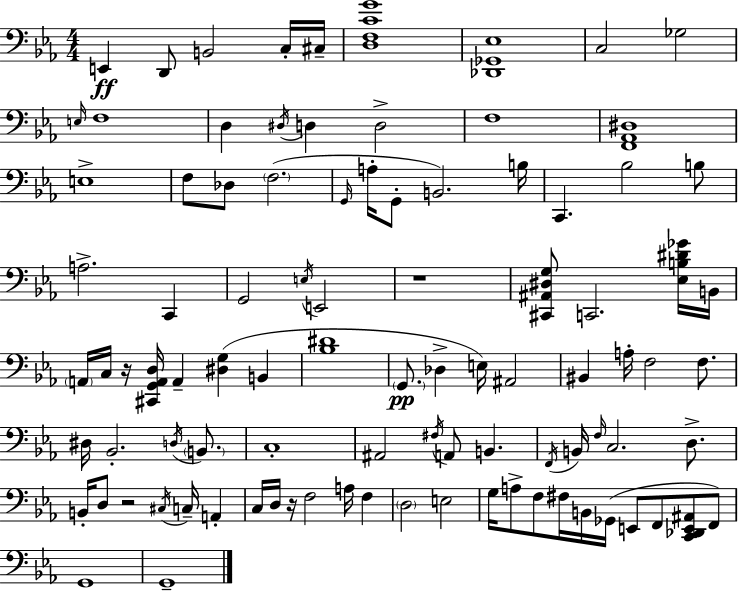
{
  \clef bass
  \numericTimeSignature
  \time 4/4
  \key c \minor
  e,4\ff d,8 b,2 c16-. cis16-- | <d f c' g'>1 | <des, ges, ees>1 | c2 ges2 | \break \grace { e16 } f1 | d4 \acciaccatura { dis16 } d4 d2-> | f1 | <f, aes, dis>1 | \break e1-> | f8 des8 \parenthesize f2.( | \grace { g,16 } a16-. g,8-. b,2.) b16 | c,4. bes2 b8 | \break a2.-> c,4 | g,2 \acciaccatura { e16 } e,2 | r1 | <cis, ais, dis g>8 c,2. <ees b dis' ges'>16 b,16 | \break \parenthesize a,16 c16 r16 <cis, g, a, d>16 a,4-- <dis g>4( b,4 | <bes dis'>1 | \parenthesize g,8.\pp des4-> e16) ais,2 | bis,4 a16-. f2 f8. | \break dis16 bes,2.-. \acciaccatura { d16 } \parenthesize b,8. | c1-. | ais,2 \acciaccatura { fis16 } a,8 b,4. | \acciaccatura { f,16 } b,16 \grace { f16 } c2. d8.-> | \break b,16-. d8 r2 \acciaccatura { cis16 } c16-- a,4-. | c16 d16 r16 f2 a16 f4 | \parenthesize d2 e2 | g16 a8-> f8 fis16 b,16 ges,16( e,8 f,8 <c, des, e, ais,>8 f,8) | \break g,1 | g,1-- | \bar "|."
}